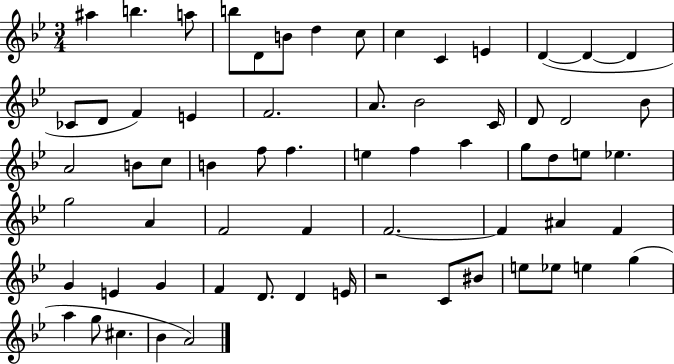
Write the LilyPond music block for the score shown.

{
  \clef treble
  \numericTimeSignature
  \time 3/4
  \key bes \major
  ais''4 b''4. a''8 | b''8 d'8 b'8 d''4 c''8 | c''4 c'4 e'4 | d'4~( d'4~ d'4 | \break ces'8 d'8 f'4) e'4 | f'2. | a'8. bes'2 c'16 | d'8 d'2 bes'8 | \break a'2 b'8 c''8 | b'4 f''8 f''4. | e''4 f''4 a''4 | g''8 d''8 e''8 ees''4. | \break g''2 a'4 | f'2 f'4 | f'2.~ | f'4 ais'4 f'4 | \break g'4 e'4 g'4 | f'4 d'8. d'4 e'16 | r2 c'8 bis'8 | e''8 ees''8 e''4 g''4( | \break a''4 g''8 cis''4. | bes'4 a'2) | \bar "|."
}